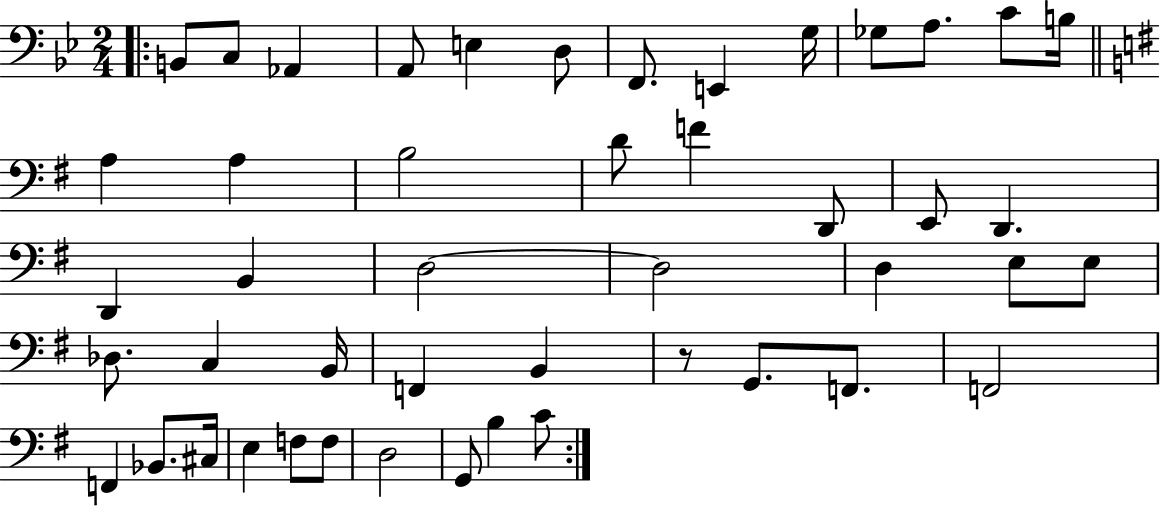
X:1
T:
M:2/4
L:1/8
K:Bb clef=bass
|: =B,, C, _A,,2 | A,, =E,2 D, | F,,3/2 =E,,2 G,/2 | _G, A,3/2 C =B,/2 ||
K:G clef=bass
A,2 A,2 | B,4 | D =F2 D,, | E,, D,,3 |
D,,2 B,,2 | D,4- | D,4 | D,2 E, E, |
_D,3/2 C,2 B,,/2 | =F,,2 B,,2 | z G,,3/2 =F,,3/2 | =F,,4 |
=F,,2 _B,,3/2 ^C,/2 | E,2 =F, =F, | D,4 | G,, B,2 C :|